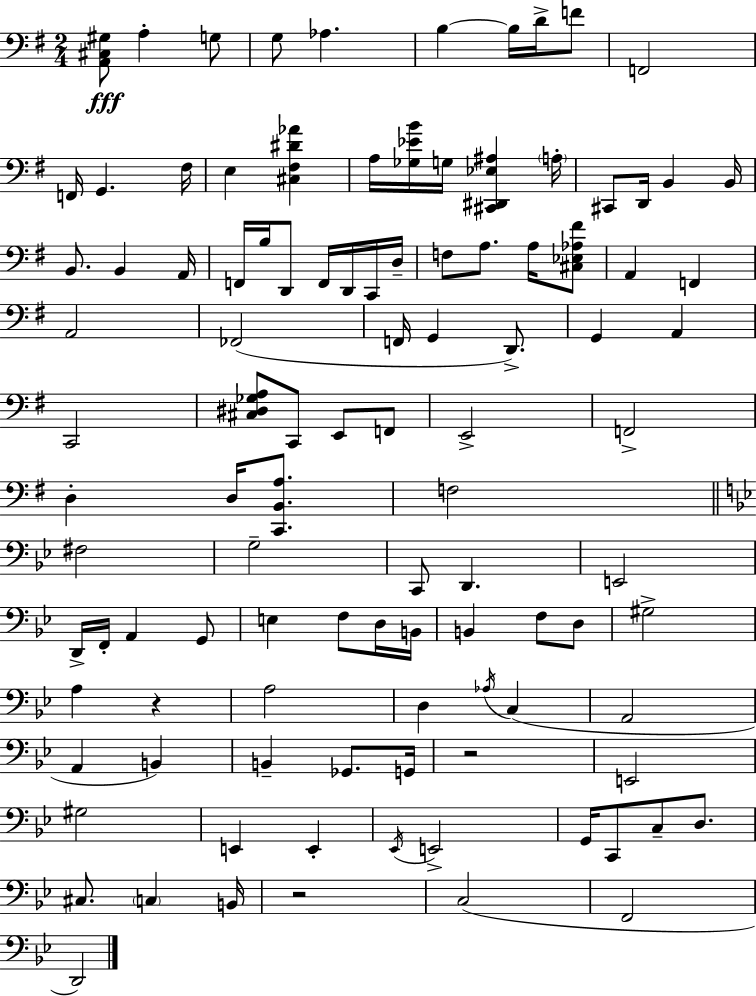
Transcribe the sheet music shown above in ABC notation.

X:1
T:
M:2/4
L:1/8
K:Em clef=bass
!fff![A,,^C,^G,] .A,2 =G, | G, _A,3 | B,2- B,/2 !accent!D/2 =F | =F,,4 |
=F,,/2 G,,3 ^F,/2 | E,2 [^C,F,^D_A]2 | A,/2 [_G,_EB]/2 =G,/2 [^C,,^D,,_E,^A,]2 .=A,/2 | ^C,, D,,/2 B,,2 B,,/2 |
B,,3/2 B,,2 A,,/2 | =F,,/2 B,/2 D,, =F,,/2 D,,/2 C,,/2 !tenuto!D,/2 | =F, A,3/2 A,/2 [^C,_E,_A,^F] | A,,2 =F,,2 |
A,,4 | (_F,,4 | =F,,/2 G,,2 !accent!D,,3/2) | G,,2 A,,2 |
C,,4 | [^C,^D,_G,A,] =C,, E,, =F,, | !accent!E,,4 | !accent!=F,,4 |
.D,2 D,/2 [C,,B,,A,]3/2 | =F,4 ||
K:Bb clef=bass
^F,4 | !tenuto!G,4 | C,, D,,3 | =E,,4 |
!accent!D,,/2 .F,,/2 A,,2 G,, | =E,2 F, D,/2 =B,,/2 | =B,,2 F, D, | !accent!^G,4 |
A,2 z2 | A,4 | D,2 {/_A,/2} (C,2 | A,,4 |
A,,2 =B,,2) | !tenuto!=B,,2 _G,,3/2 =G,,/2 | z4 | =E,,4 |
^G,4 | =E,,2 .=E,,2 | {/E,,/2} !accent!=E,,4 | G,,/2 C,, !tenuto!C, D,3/2 |
^C,3/2 =C,2 =B,,/2 | z4 | (C,4 | F,,4 |
D,,4) |]